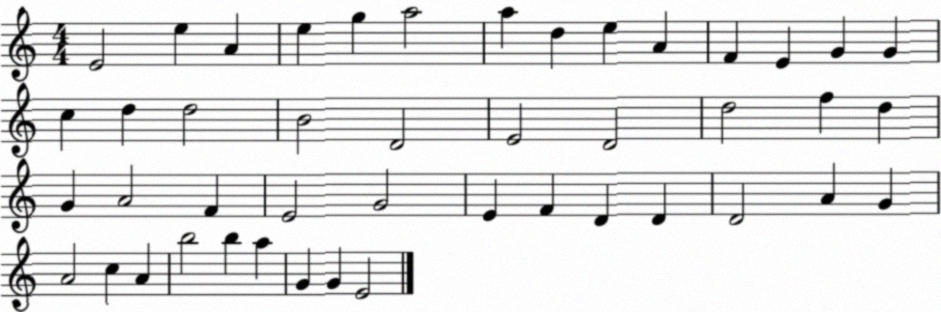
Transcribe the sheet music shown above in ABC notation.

X:1
T:
M:4/4
L:1/8
K:C
E4 e2 A2 | e2 g2 a4 | a2 d2 e2 A2 | F2 E2 G2 G2 |
c2 d2 d4 | B4 D4 | E4 D4 | d4 f2 d2 |
G2 A4 F2 | E4 G4 | E2 F2 D2 D2 | D4 A2 G2 |
A4 c2 A2 | b4 b2 a2 | G2 G2 E4 |]